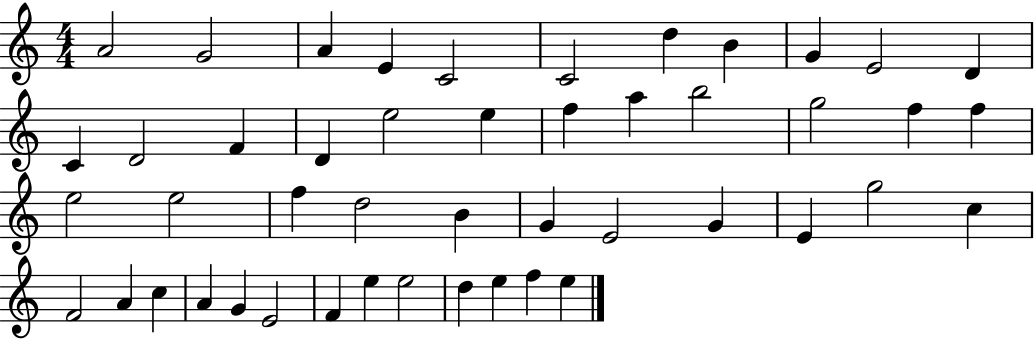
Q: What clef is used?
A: treble